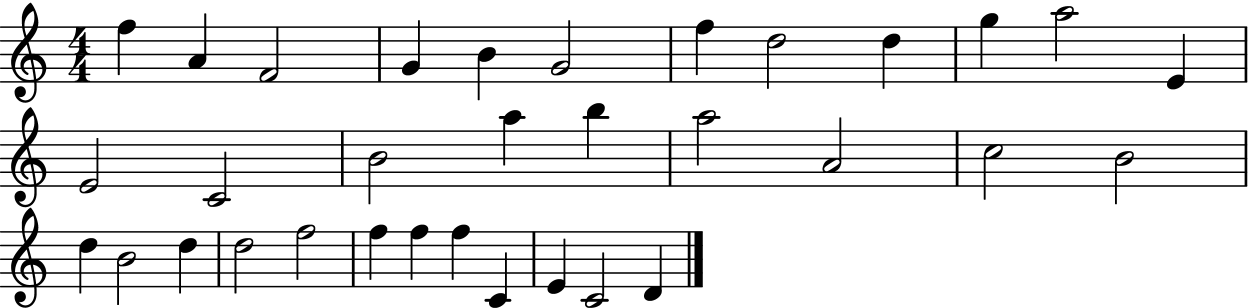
{
  \clef treble
  \numericTimeSignature
  \time 4/4
  \key c \major
  f''4 a'4 f'2 | g'4 b'4 g'2 | f''4 d''2 d''4 | g''4 a''2 e'4 | \break e'2 c'2 | b'2 a''4 b''4 | a''2 a'2 | c''2 b'2 | \break d''4 b'2 d''4 | d''2 f''2 | f''4 f''4 f''4 c'4 | e'4 c'2 d'4 | \break \bar "|."
}